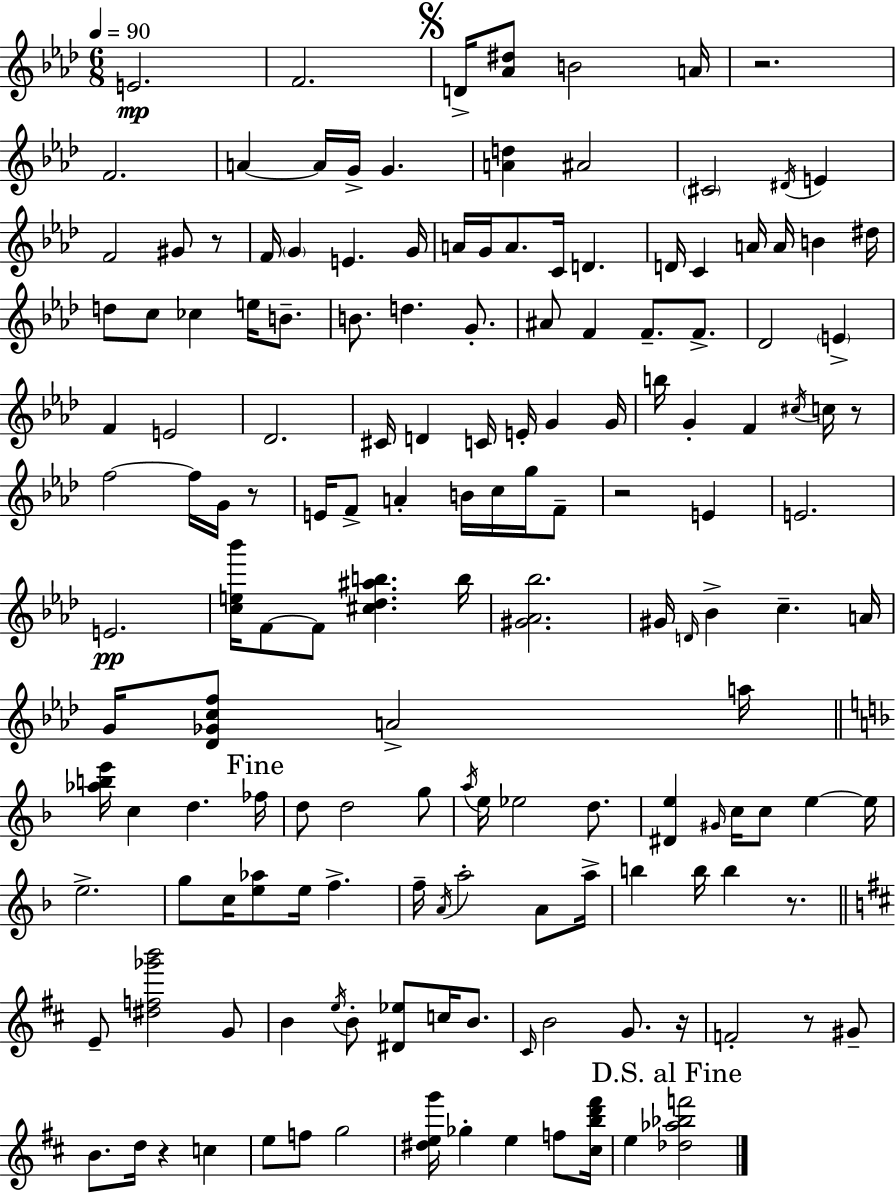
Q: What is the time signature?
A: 6/8